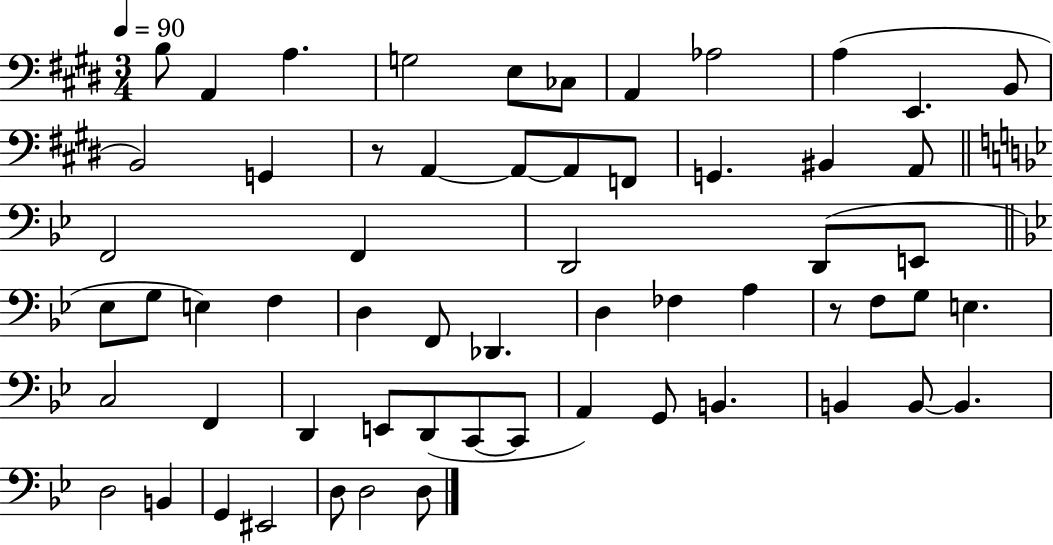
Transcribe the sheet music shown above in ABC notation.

X:1
T:
M:3/4
L:1/8
Q:1/4=90
K:E clef=bass
B, A,,2 A,3 | =G,4 E, _C, | A,,2 _A,4 | (A,2 E,,3 B,, |
B,,4) =G,,2 | z A,,2- A,,- A,, =F,, | =G,,3 ^B,,2 A,, ||
K:Bb clef=bass
F,,4 F,,2 | D,,4 (D,, =E,, ||
K:Bb clef=bass
E, G, =E,2) F,2 | D,2 F,, _D,,3 | D,2 _F,2 A,2 | z F, G, =E,3 |
C,4 F,,2 | D,,2 =E,, (D,, C,,- C,, | A,,2) G,, =B,,3 | =B,,2 =B,,- =B,,3 |
D,4 =B,,2 | G,,2 ^E,,4 | D, D,4 D, |]